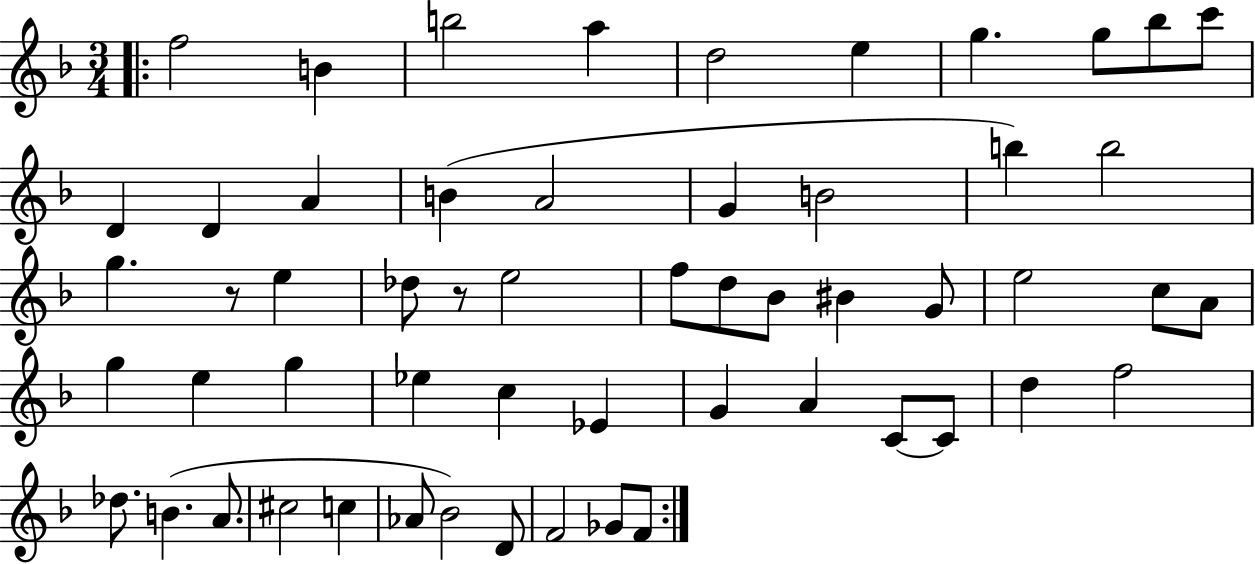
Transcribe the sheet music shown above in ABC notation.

X:1
T:
M:3/4
L:1/8
K:F
|: f4 =B2 | =b4 a2 | d4 e2 | g3 g b c' |
D2 D2 A2 | (=B2 A4 | G2 =B4 | =b2) =b4 |
g3 z e2 | _d z e4 | f d B ^B2 G | e4 c A |
g2 e2 g2 | _e2 c2 _E2 | G2 A2 C- C | d2 f4 |
_d3/2 (=B3 A3/2 | ^c4 =c2 | _A B4) D | F4 _G F :|